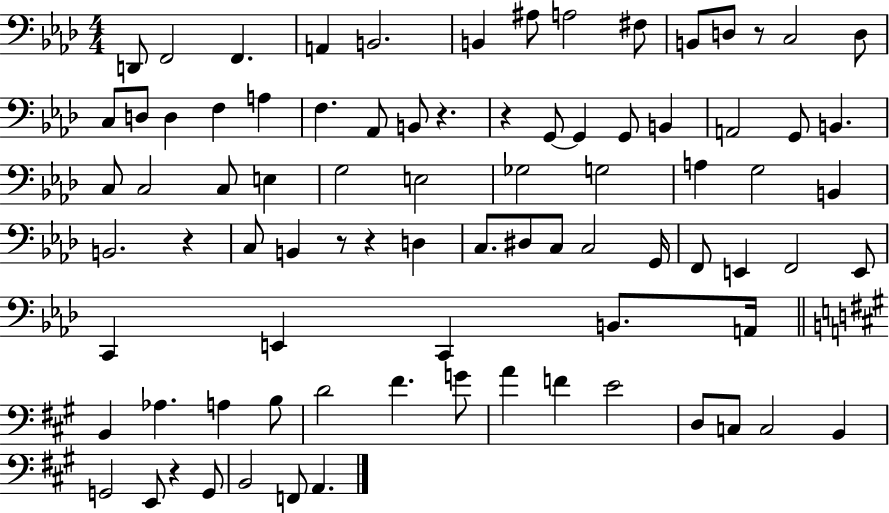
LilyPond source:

{
  \clef bass
  \numericTimeSignature
  \time 4/4
  \key aes \major
  d,8 f,2 f,4. | a,4 b,2. | b,4 ais8 a2 fis8 | b,8 d8 r8 c2 d8 | \break c8 d8 d4 f4 a4 | f4. aes,8 b,8 r4. | r4 g,8~ g,4 g,8 b,4 | a,2 g,8 b,4. | \break c8 c2 c8 e4 | g2 e2 | ges2 g2 | a4 g2 b,4 | \break b,2. r4 | c8 b,4 r8 r4 d4 | c8. dis8 c8 c2 g,16 | f,8 e,4 f,2 e,8 | \break c,4 e,4 c,4 b,8. a,16 | \bar "||" \break \key a \major b,4 aes4. a4 b8 | d'2 fis'4. g'8 | a'4 f'4 e'2 | d8 c8 c2 b,4 | \break g,2 e,8 r4 g,8 | b,2 f,8 a,4. | \bar "|."
}